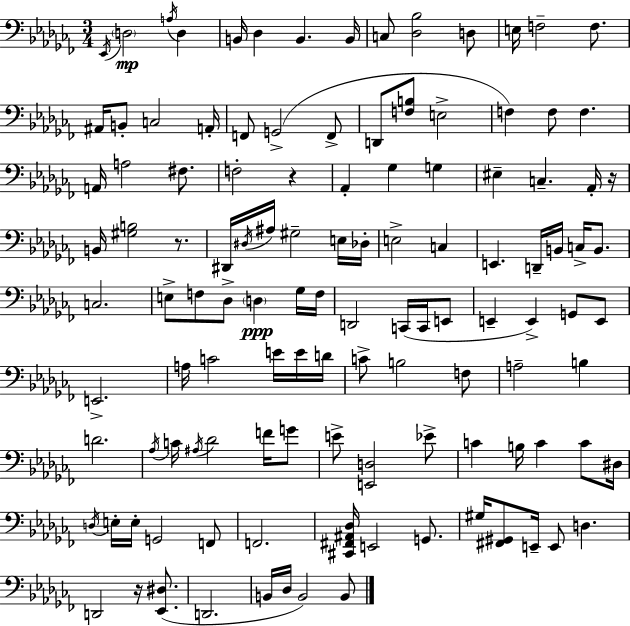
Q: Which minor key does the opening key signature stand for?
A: Ab minor